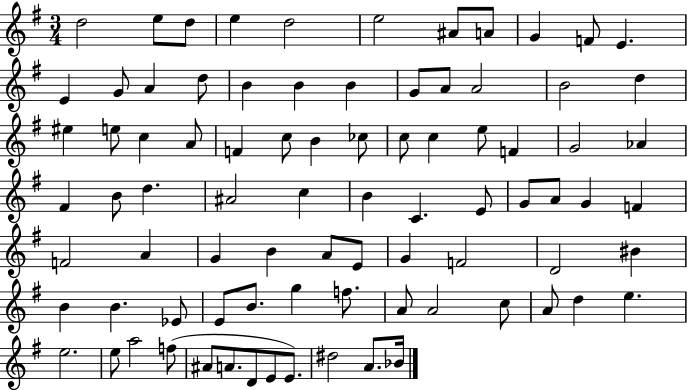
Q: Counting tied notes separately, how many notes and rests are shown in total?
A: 84